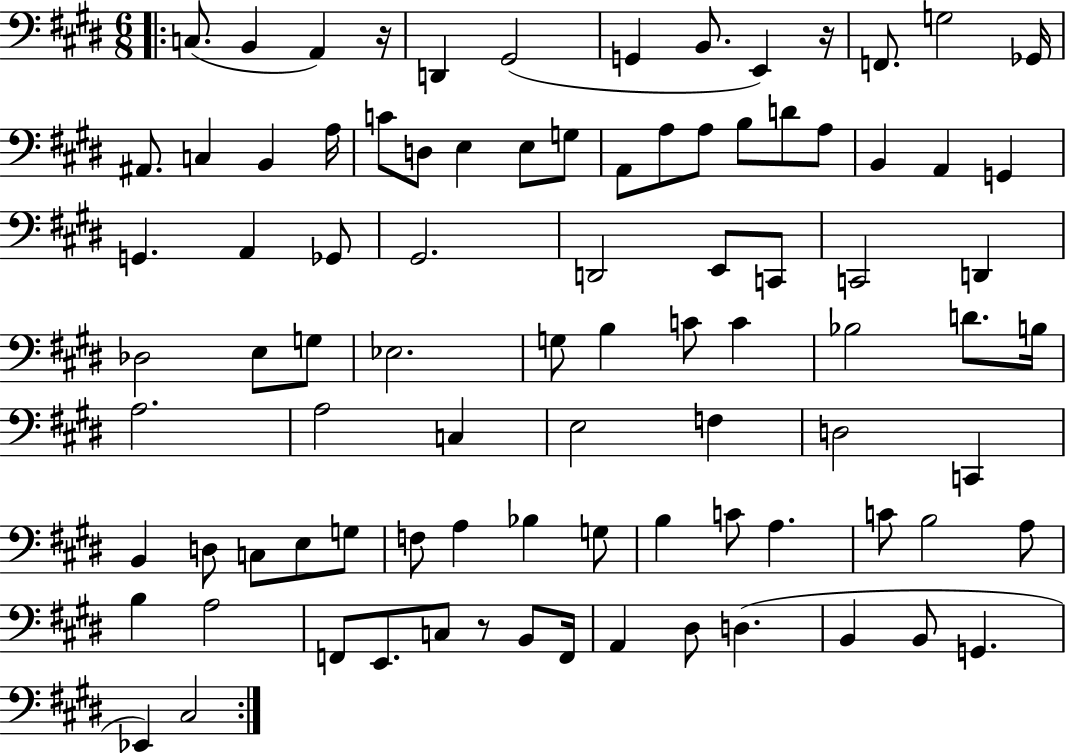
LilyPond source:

{
  \clef bass
  \numericTimeSignature
  \time 6/8
  \key e \major
  \repeat volta 2 { \bar ".|:" c8.( b,4 a,4) r16 | d,4 gis,2( | g,4 b,8. e,4) r16 | f,8. g2 ges,16 | \break ais,8. c4 b,4 a16 | c'8 d8 e4 e8 g8 | a,8 a8 a8 b8 d'8 a8 | b,4 a,4 g,4 | \break g,4. a,4 ges,8 | gis,2. | d,2 e,8 c,8 | c,2 d,4 | \break des2 e8 g8 | ees2. | g8 b4 c'8 c'4 | bes2 d'8. b16 | \break a2. | a2 c4 | e2 f4 | d2 c,4 | \break b,4 d8 c8 e8 g8 | f8 a4 bes4 g8 | b4 c'8 a4. | c'8 b2 a8 | \break b4 a2 | f,8 e,8. c8 r8 b,8 f,16 | a,4 dis8 d4.( | b,4 b,8 g,4. | \break ees,4) cis2 | }
}